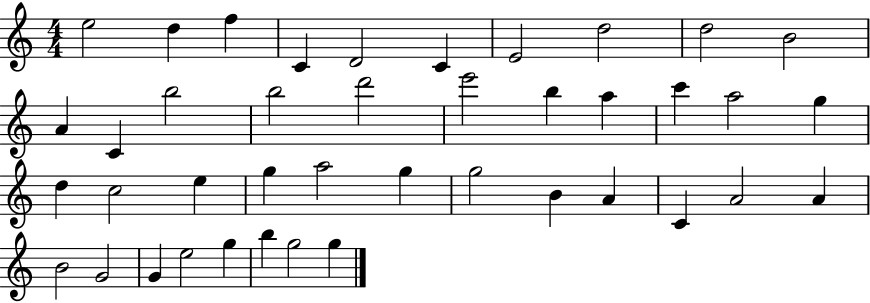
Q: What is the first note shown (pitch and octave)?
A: E5